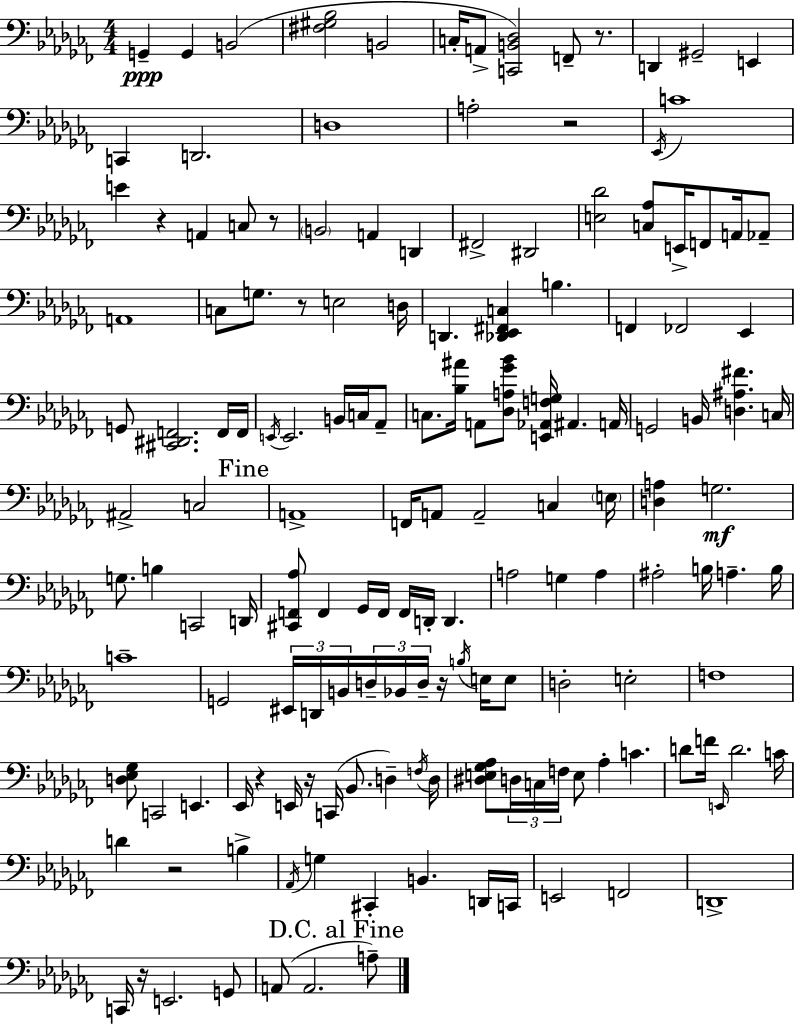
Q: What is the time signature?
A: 4/4